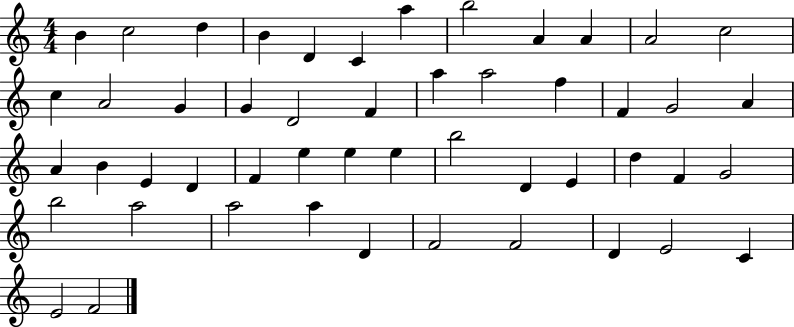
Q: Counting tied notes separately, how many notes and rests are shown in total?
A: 50